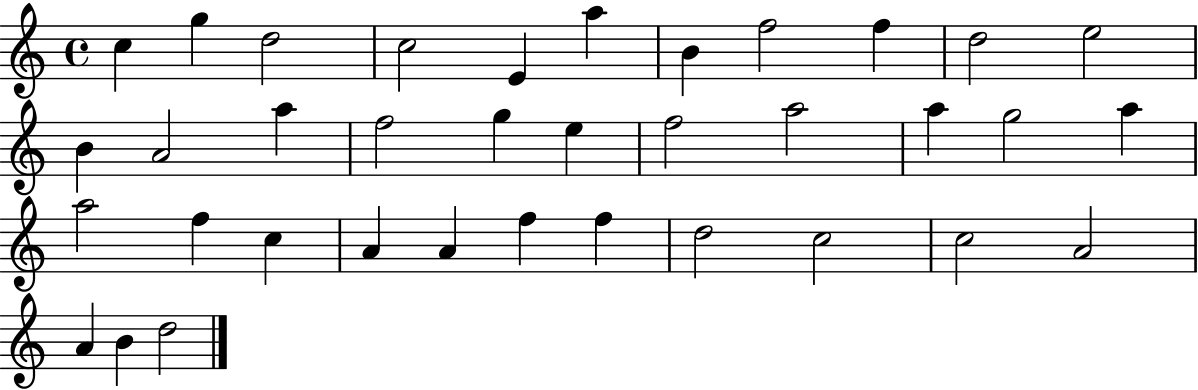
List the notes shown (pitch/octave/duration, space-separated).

C5/q G5/q D5/h C5/h E4/q A5/q B4/q F5/h F5/q D5/h E5/h B4/q A4/h A5/q F5/h G5/q E5/q F5/h A5/h A5/q G5/h A5/q A5/h F5/q C5/q A4/q A4/q F5/q F5/q D5/h C5/h C5/h A4/h A4/q B4/q D5/h